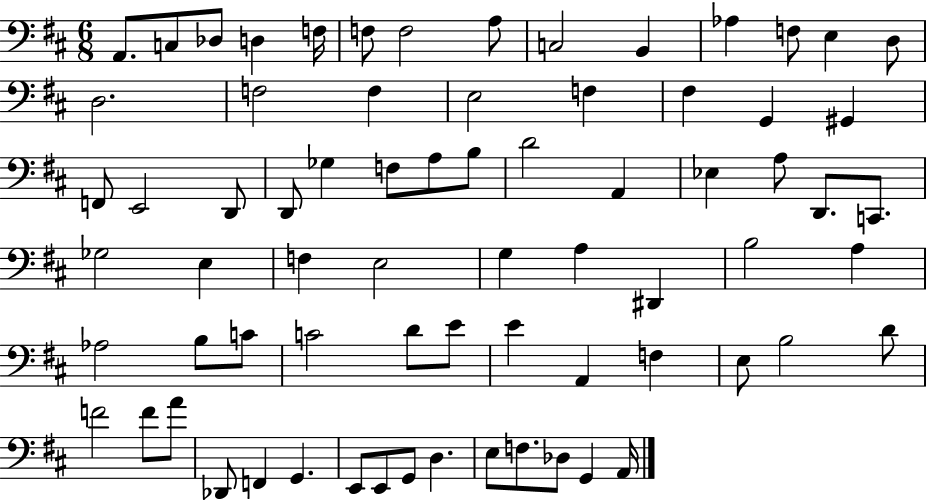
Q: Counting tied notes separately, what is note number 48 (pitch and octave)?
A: C4